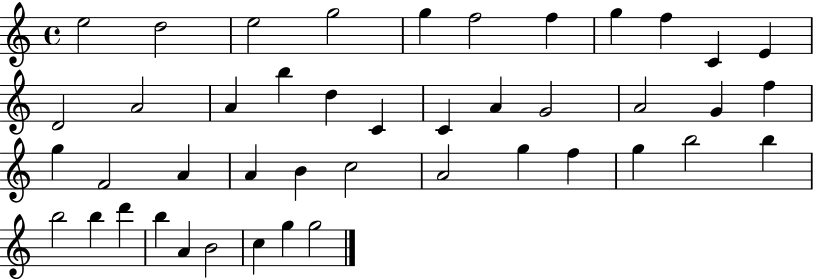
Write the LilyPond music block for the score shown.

{
  \clef treble
  \time 4/4
  \defaultTimeSignature
  \key c \major
  e''2 d''2 | e''2 g''2 | g''4 f''2 f''4 | g''4 f''4 c'4 e'4 | \break d'2 a'2 | a'4 b''4 d''4 c'4 | c'4 a'4 g'2 | a'2 g'4 f''4 | \break g''4 f'2 a'4 | a'4 b'4 c''2 | a'2 g''4 f''4 | g''4 b''2 b''4 | \break b''2 b''4 d'''4 | b''4 a'4 b'2 | c''4 g''4 g''2 | \bar "|."
}